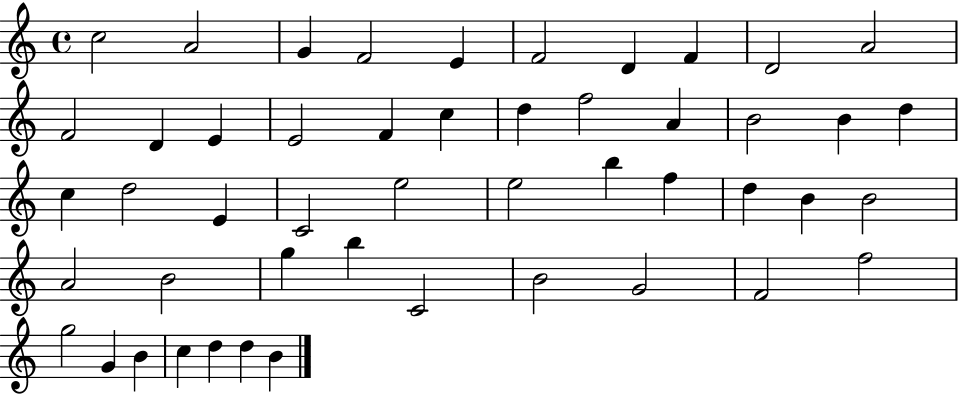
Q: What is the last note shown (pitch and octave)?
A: B4